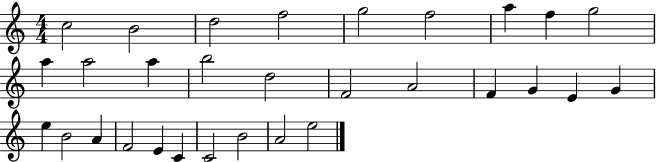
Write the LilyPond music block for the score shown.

{
  \clef treble
  \numericTimeSignature
  \time 4/4
  \key c \major
  c''2 b'2 | d''2 f''2 | g''2 f''2 | a''4 f''4 g''2 | \break a''4 a''2 a''4 | b''2 d''2 | f'2 a'2 | f'4 g'4 e'4 g'4 | \break e''4 b'2 a'4 | f'2 e'4 c'4 | c'2 b'2 | a'2 e''2 | \break \bar "|."
}